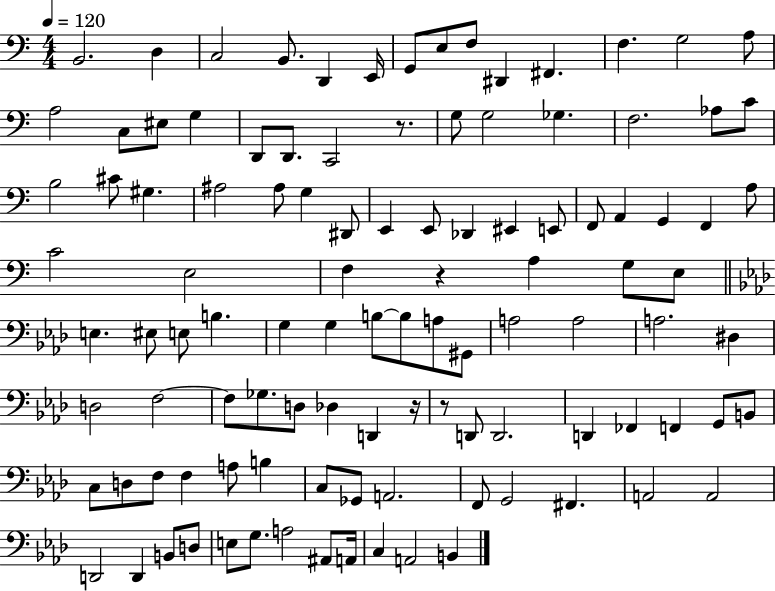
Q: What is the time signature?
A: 4/4